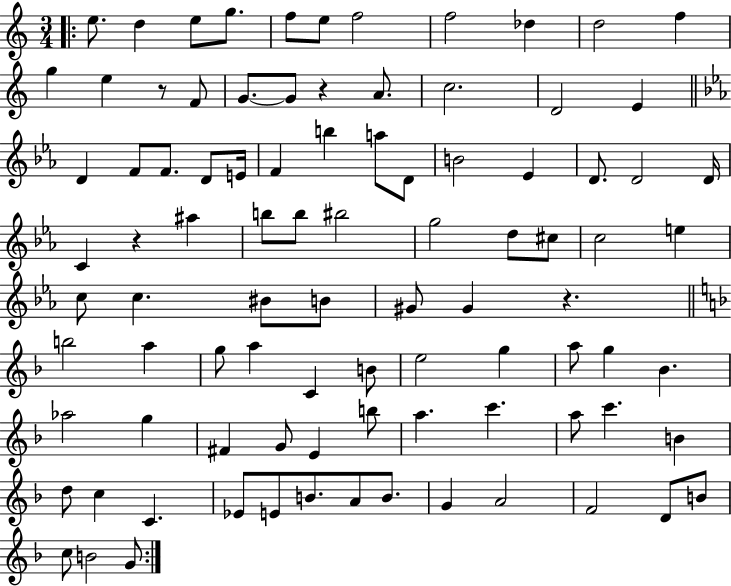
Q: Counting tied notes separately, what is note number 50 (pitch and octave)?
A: G#4